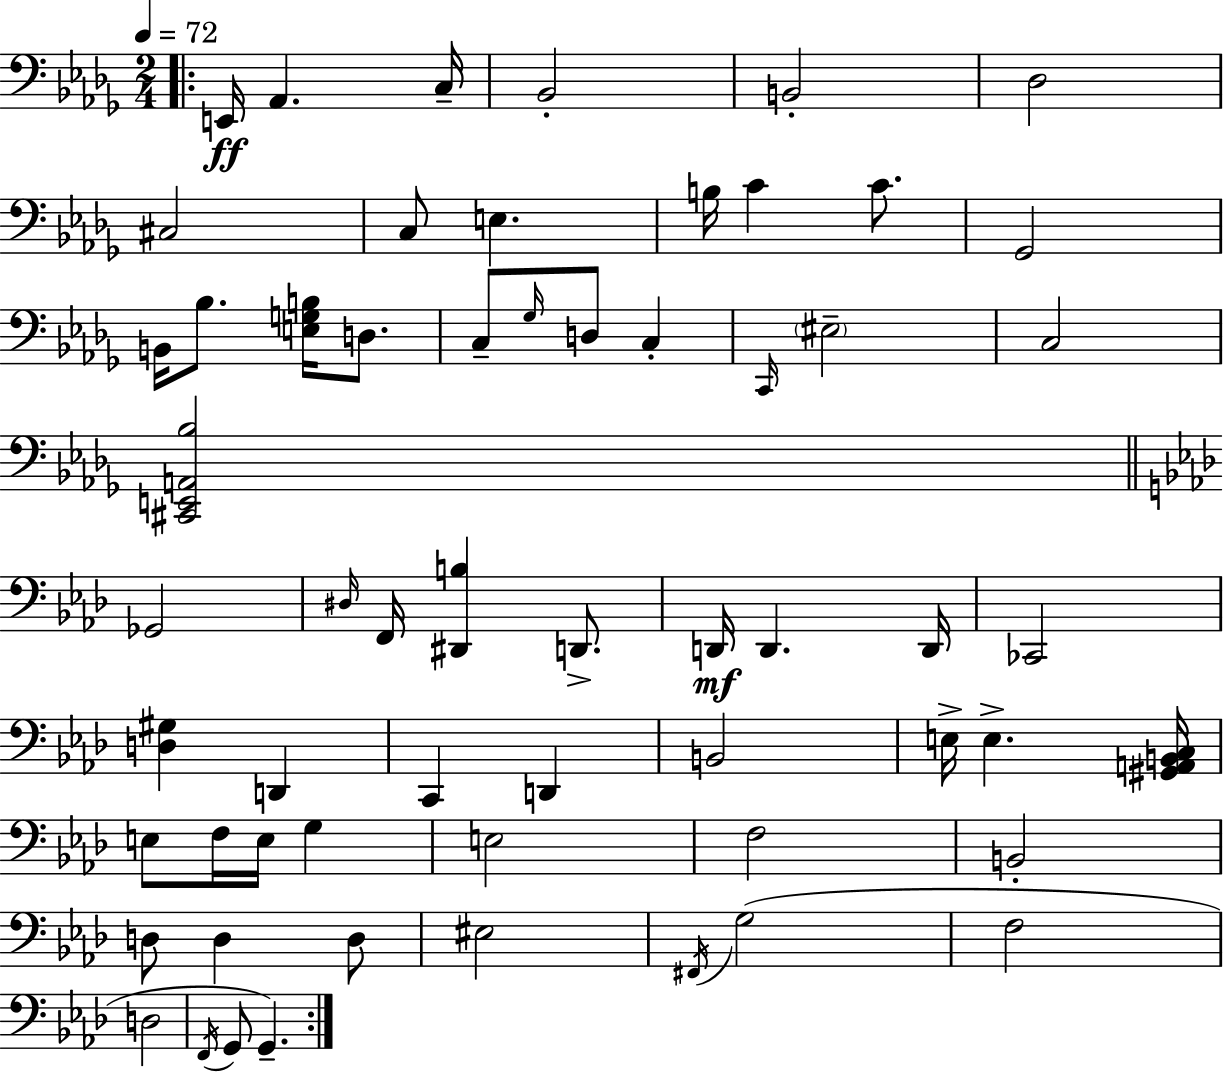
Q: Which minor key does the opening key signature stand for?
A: Bb minor